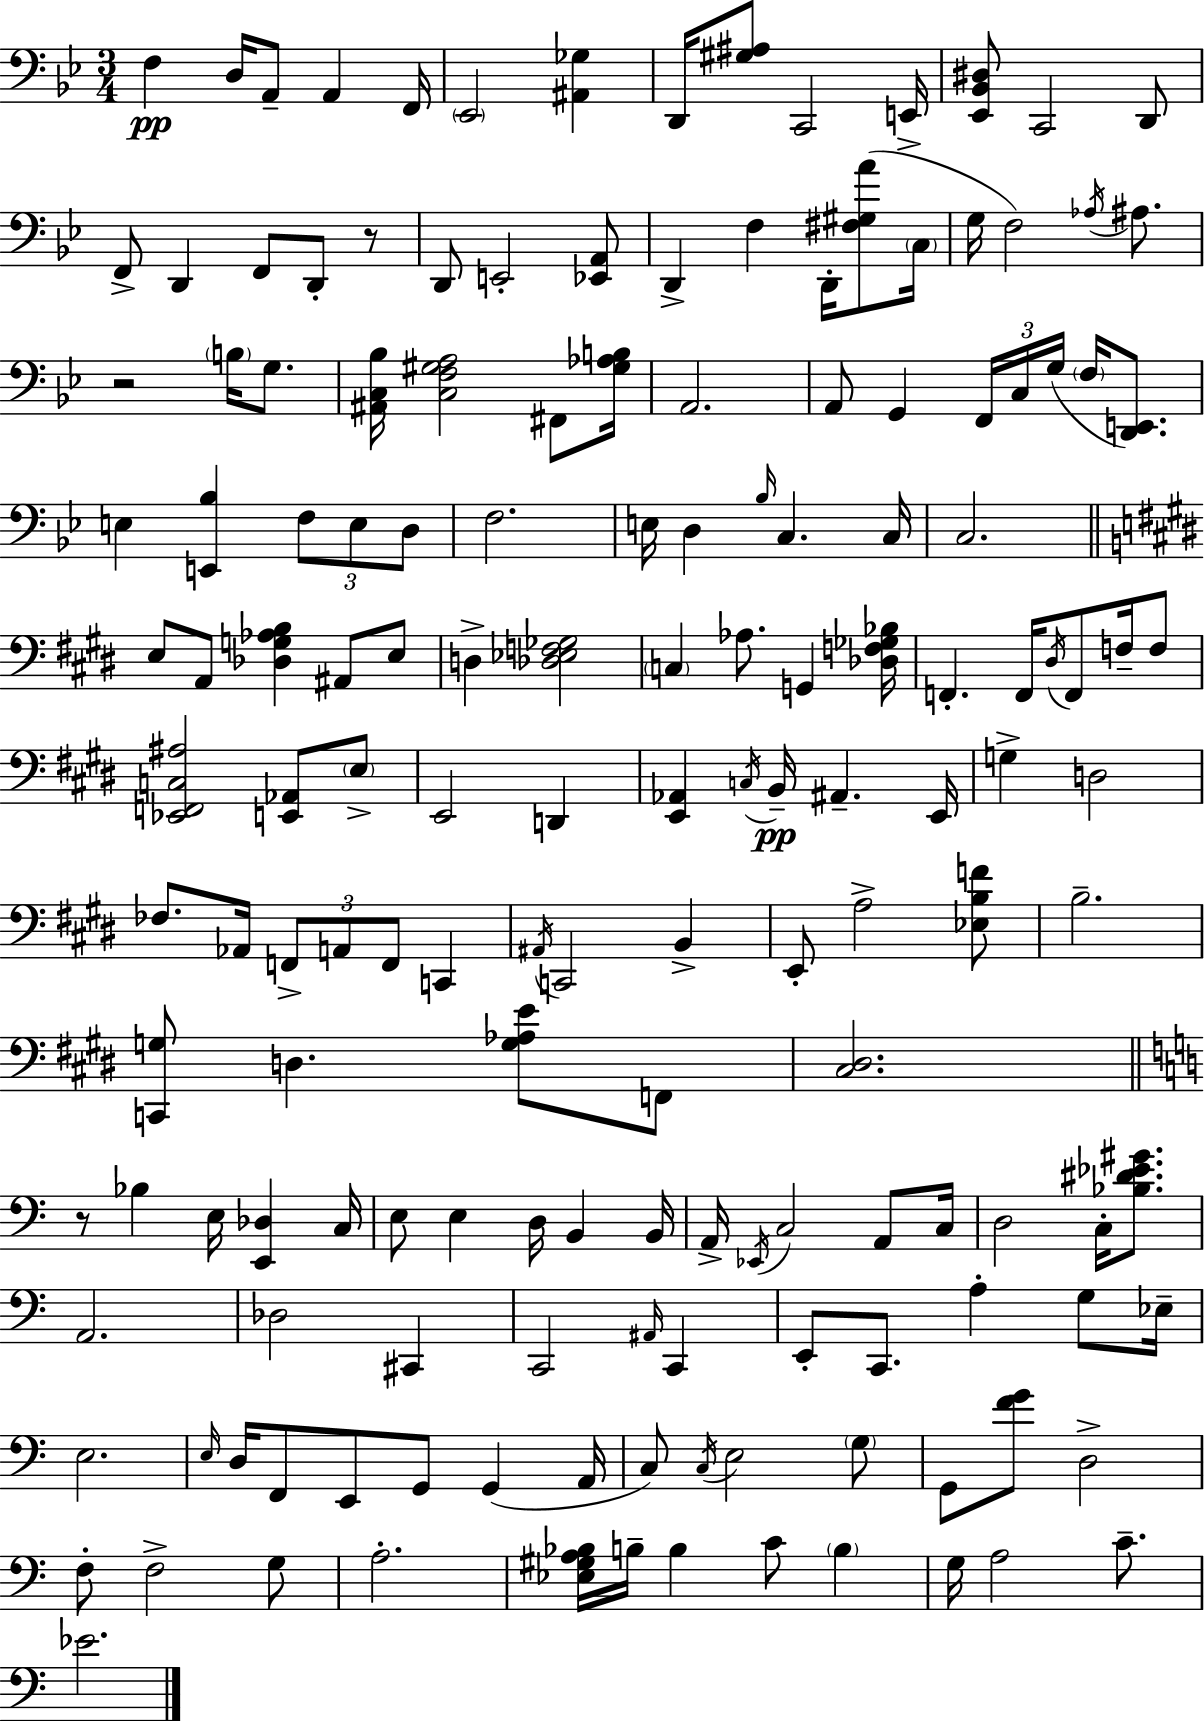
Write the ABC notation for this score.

X:1
T:
M:3/4
L:1/8
K:Bb clef=bass
!pp!F,2 D,/2 !tenuto!A,, A,,2 F,,/2 | E,,4 [^A,,_G,]2 | D,,/2 [^G,^A,] C,,4 !accent!=E,,/2 | [E,,B,,^D,] C,,4 =D,, |
!accent!F,, D,,2 F,, .D,, z | D,, .=E,,4 [_E,,A,,] | !accent!D,,2 F,2 .D,,/2 ([^F,^G,A] C,/2 | G,/2 F,4) {/_A,/2} ^A,3/2 |
z4 =B,/2 G,3/2 | [^A,,C,B,]/2 [C,F,^G,=A,]4 ^F,, [^G,_A,=B,]/2 | A,,6 | A,, G,,2 (3F,,/2 C,/2 (G,/2 F,/2 [D,,=E,,]3/2) |
=E,2 [=E,,B,]2 (3F, =E, D, | F,6 | =E,/2 D,2 {B,/2} C,3 C,/2 | C,6 ||
K:E clef=bass
E, A,, [_D,=G,_A,B,]2 ^A,, E, | !accent!=D,2 [_D,_E,=F,_G,]4 | =C,2 _A,3/2 =G,,2 [_D,=F,_G,_B,]/2 | .=F,,3 =F,,/2 {/D,/2} =F,, !tenuto!=F,/2 =F, |
[_E,,=F,,=C,^A,]4 [=E,,_A,,] !accent!=E, | E,,4 =D,,2 | [E,,_A,,]2 {/=C,/2} !pp!!tenuto!B,,/2 !tenuto!^A,,3 E,,/2 | !accent!=G,2 =D,4 |
_F,3/2 _A,,/2 (3!accent!=F,, =A,, =F,, =C,,2 | {/^A,,/2} =C,,4 !accent!B,,2 | .E,, !accent!A,4 [_E,B,=F] | !tenuto!B,6 |
[=C,,=G,] =D,3 [=G,_A,E] =F,, | [C,D,]6 ||
K:C clef=bass
z _B,2 E,/2 [E,,_D,]2 C,/2 | E, E,2 D,/2 B,,2 B,,/2 | !accent!A,,/2 {/_E,,/2} C,4 A,, C,/2 | D,4 .C,/2 [_B,^D_E^G]3/2 |
A,,6 | _D,4 ^C,,2 | C,,4 {^A,,/2} C,,2 | .E,, C,,3/2 .A,2 G, !tenuto!_E,/2 |
E,6 | {E,/2} D,/2 F,, E,, G,, (G,,2 A,,/2 | C,) {/C,/2} E,4 G, | G,, [FG] !accent!D,4 |
.F, !accent!F,4 G, | .A,6 | [_E,^G,A,_B,]/2 !tenuto!=B,/2 =B,2 C =B,2 | G,/2 A,4 !tenuto!C3/2 |
_E6 |]